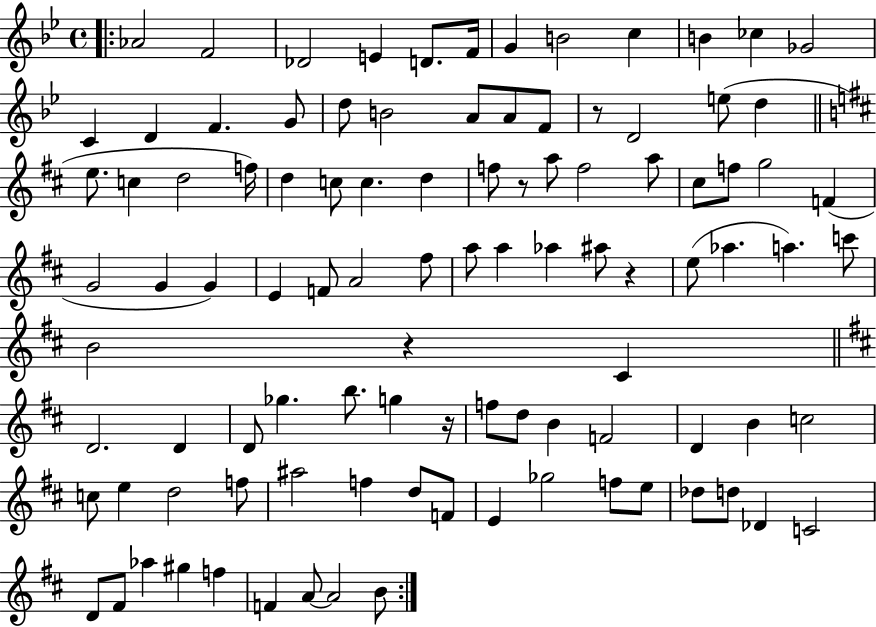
{
  \clef treble
  \time 4/4
  \defaultTimeSignature
  \key bes \major
  \repeat volta 2 { \bar ".|:" aes'2 f'2 | des'2 e'4 d'8. f'16 | g'4 b'2 c''4 | b'4 ces''4 ges'2 | \break c'4 d'4 f'4. g'8 | d''8 b'2 a'8 a'8 f'8 | r8 d'2 e''8( d''4 | \bar "||" \break \key d \major e''8. c''4 d''2 f''16) | d''4 c''8 c''4. d''4 | f''8 r8 a''8 f''2 a''8 | cis''8 f''8 g''2 f'4( | \break g'2 g'4 g'4) | e'4 f'8 a'2 fis''8 | a''8 a''4 aes''4 ais''8 r4 | e''8( aes''4. a''4.) c'''8 | \break b'2 r4 cis'4 | \bar "||" \break \key d \major d'2. d'4 | d'8 ges''4. b''8. g''4 r16 | f''8 d''8 b'4 f'2 | d'4 b'4 c''2 | \break c''8 e''4 d''2 f''8 | ais''2 f''4 d''8 f'8 | e'4 ges''2 f''8 e''8 | des''8 d''8 des'4 c'2 | \break d'8 fis'8 aes''4 gis''4 f''4 | f'4 a'8~ a'2 b'8 | }
}